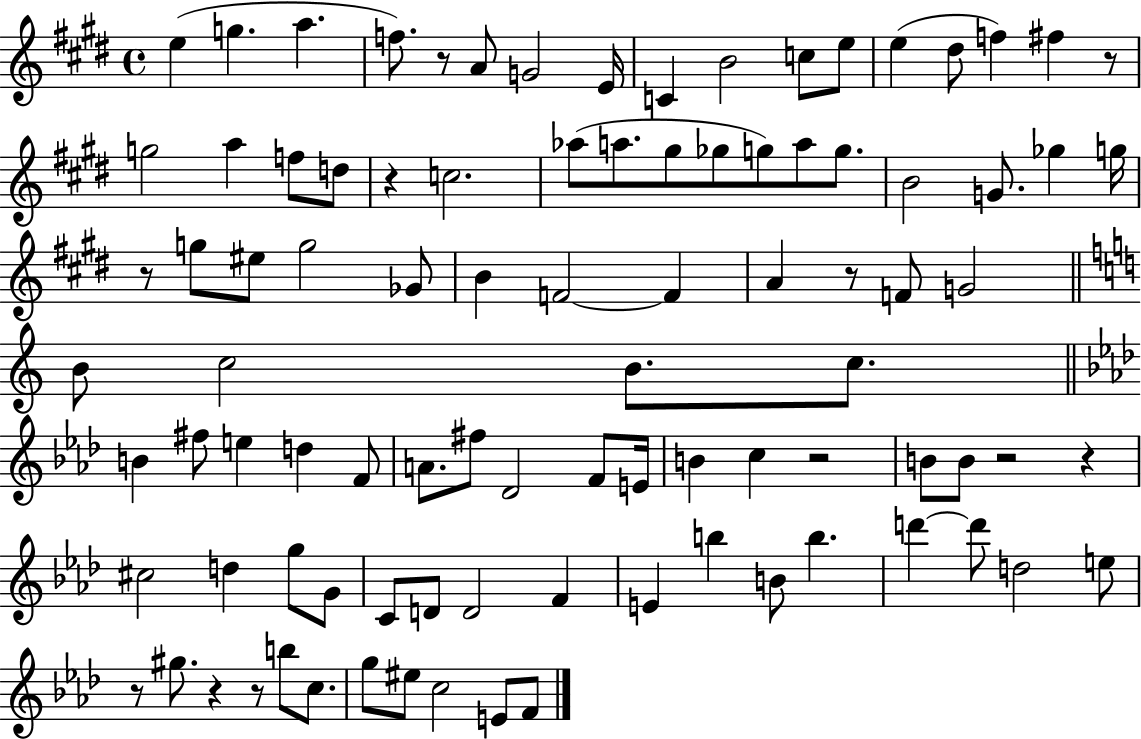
X:1
T:
M:C
L:1/8
K:E
(e2 =g3 a3 | =f3/2) z A =G4 E/2 | =C2 B4 =c e | (e2 d =f2) ^f2 z |
=g4 a2 =f =d | z2 =c6 | (_a =a3/2 g _g =g) =a =g3/2 | B4 =G3/2 _g2 =g/2 |
z =g ^e =g4 _G | B2 =F4- =F2 | A2 z =F =G4 ||
K:C
B c4 B3/2 c3/2 ||
K:Fm
=B2 ^f =e2 =d2 =F | =A3/2 ^f D4 =F =E/2 | =B2 c2 z4 | =B =B z4 z2 |
^c4 =d2 g G | C =D =D4 F2 | =E2 =b2 =B =b3 | =d'2- =d' =d4 =e |
z ^g3/2 z2 z =b c3/2 | g ^e c4 =E F |]